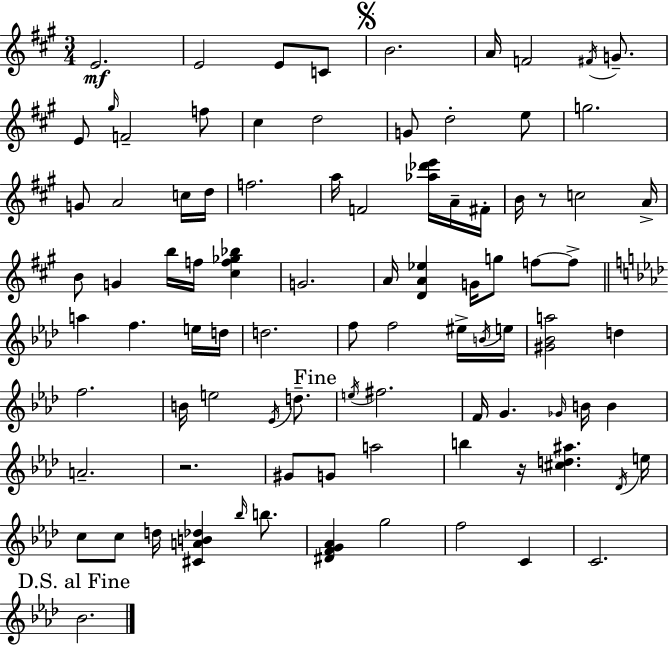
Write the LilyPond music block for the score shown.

{
  \clef treble
  \numericTimeSignature
  \time 3/4
  \key a \major
  e'2.\mf | e'2 e'8 c'8 | \mark \markup { \musicglyph "scripts.segno" } b'2. | a'16 f'2 \acciaccatura { fis'16 } g'8.-- | \break e'8 \grace { gis''16 } f'2-- f''8 | cis''4 d''2 | g'8 d''2-. e''8 | g''2. | \break g'8 a'2 c''16 d''16 | f''2. | a''16 f'2 <aes'' des''' e'''>16 a'16-- fis'16-. | b'16 r8 c''2 a'16-> | \break b'8 g'4 b''16 f''16 <cis'' f'' ges'' bes''>4 | g'2. | a'16 <d' a' ees''>4 g'16 g''8 f''8~ f''8-> | \bar "||" \break \key aes \major a''4 f''4. e''16 d''16 | d''2. | f''8 f''2 eis''16-> \acciaccatura { b'16 } e''16 | <gis' bes' a''>2 d''4 | \break f''2. | b'16 e''2 \acciaccatura { ees'16 } d''8.-- | \once \override Score.RehearsalMark.break-visibility = #begin-of-line-invisible \once \override Score.RehearsalMark.self-alignment-X = #RIGHT \mark "Fine" \acciaccatura { e''16 } fis''2. | f'16 g'4. \grace { ges'16 } b'16 b'4 | \break a'2.-- | r2. | gis'8 g'8 a''2 | b''4 r16 <cis'' d'' ais''>4. \acciaccatura { des'16 } e''16 | \break c''8 c''8 d''16 <cis' a' b' des''>4 \grace { bes''16 } b''8. | <dis' f' g' aes'>4 g''2 | f''2 c'4 | c'2. | \break bes'2. | \once \override Score.RehearsalMark.break-visibility = #begin-of-line-invisible \once \override Score.RehearsalMark.self-alignment-X = #RIGHT \mark "D.S. al Fine" \bar "|."
}